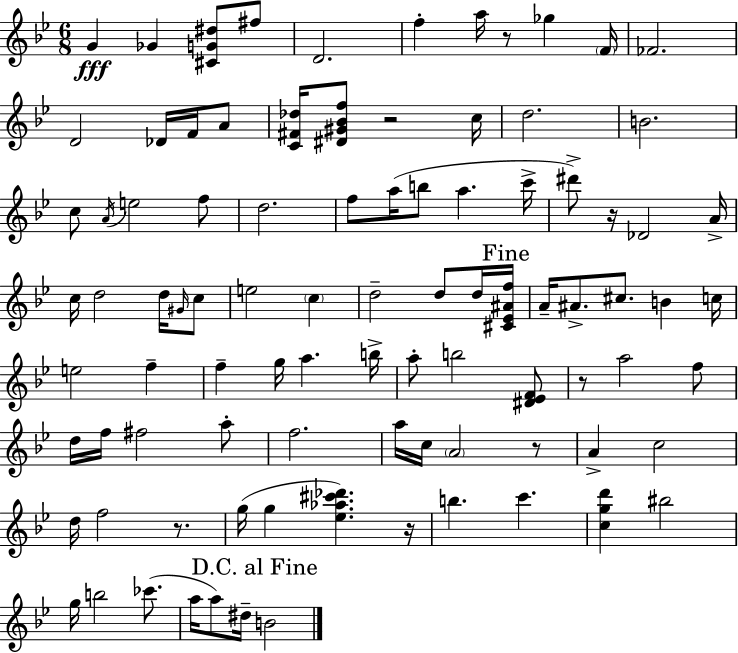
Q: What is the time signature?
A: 6/8